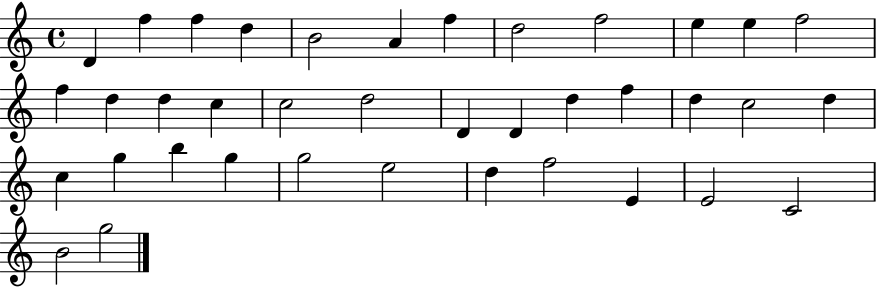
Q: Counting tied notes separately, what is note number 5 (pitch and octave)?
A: B4